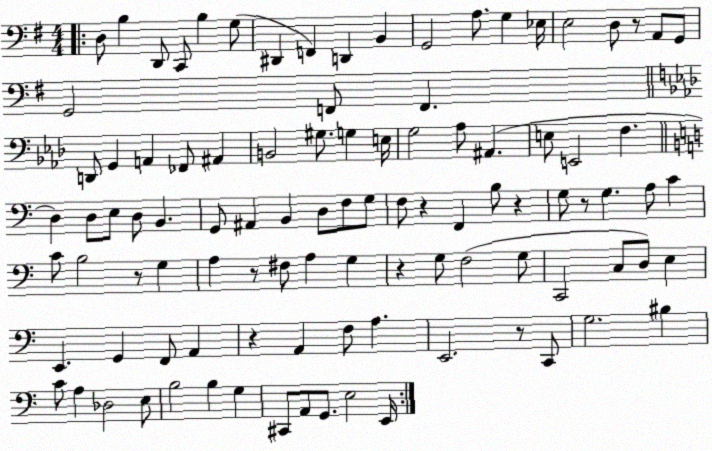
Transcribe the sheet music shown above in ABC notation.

X:1
T:
M:4/4
L:1/8
K:G clef=bass
|: D, B,2 D,, C,, B,2 (G, | ^D,,2 =F,,2) =D,,2 B,,2 | G,,4 A,3/2 G,2 _E,/2 | E,4 D, z A,, G,, |
G,,4 =F,, =F,,3 ||
K:Ab clef=bass
=D,, G,,2 =A,,2 _F,, ^A,,2 | =B,,4 ^G,3/2 =G,2 =E,/2 | G,4 A, (^A,,3 | =E, =E,,4 F,3 ||
K:C clef=bass
D,2) D, E, D, B,,3 | G,, ^A,,2 B,,2 D, F, G, | F, z2 F,,2 B, z2 | G, z G,3 A, C2 |
C B,4 z G,2 | A,2 z ^F, A,2 G,2 | z2 G, (F,4 G, | C,,4 C, D,) E,2 |
E,,3 G,,2 F,, A,,2 | z2 A,,2 F, A,3 | E,,6 z C,, | G,6 ^B,2 |
C A,2 _D,4 E, | B,4 B,2 G,2 | ^C,, A,, G,,3/2 E,4 E,,/2 :|